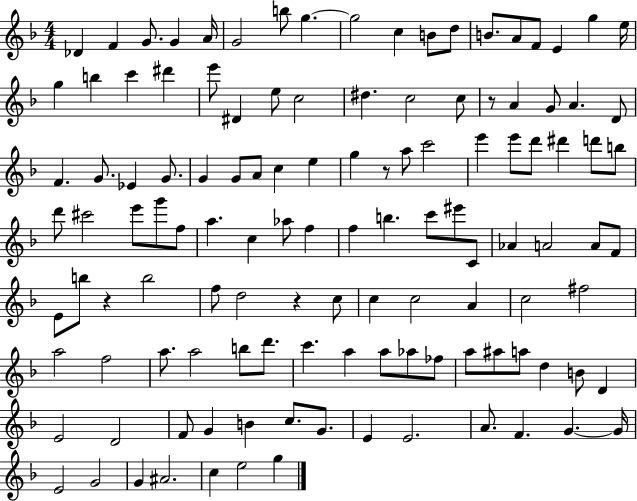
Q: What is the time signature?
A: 4/4